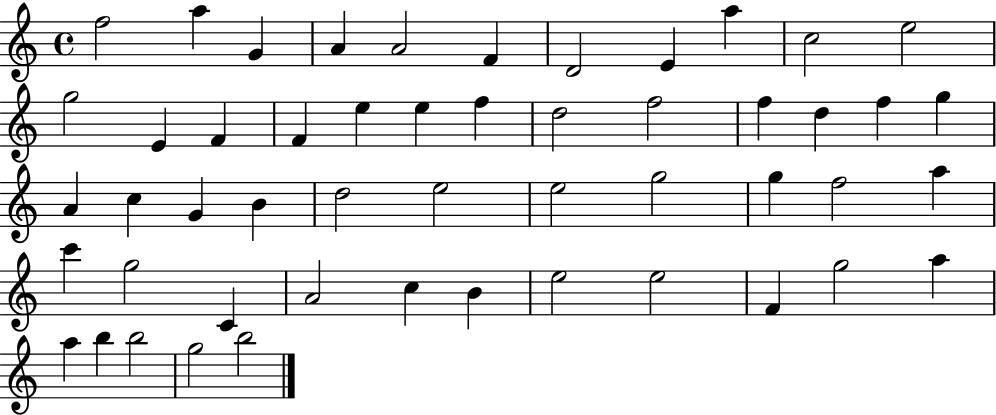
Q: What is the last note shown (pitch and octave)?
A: B5